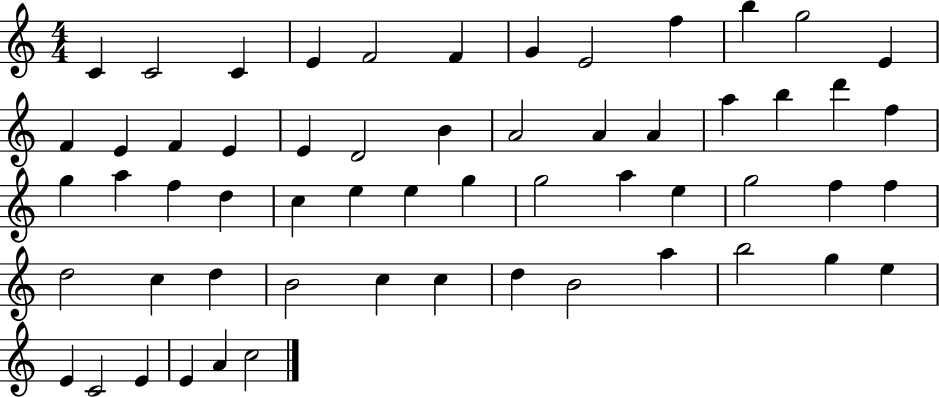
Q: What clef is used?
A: treble